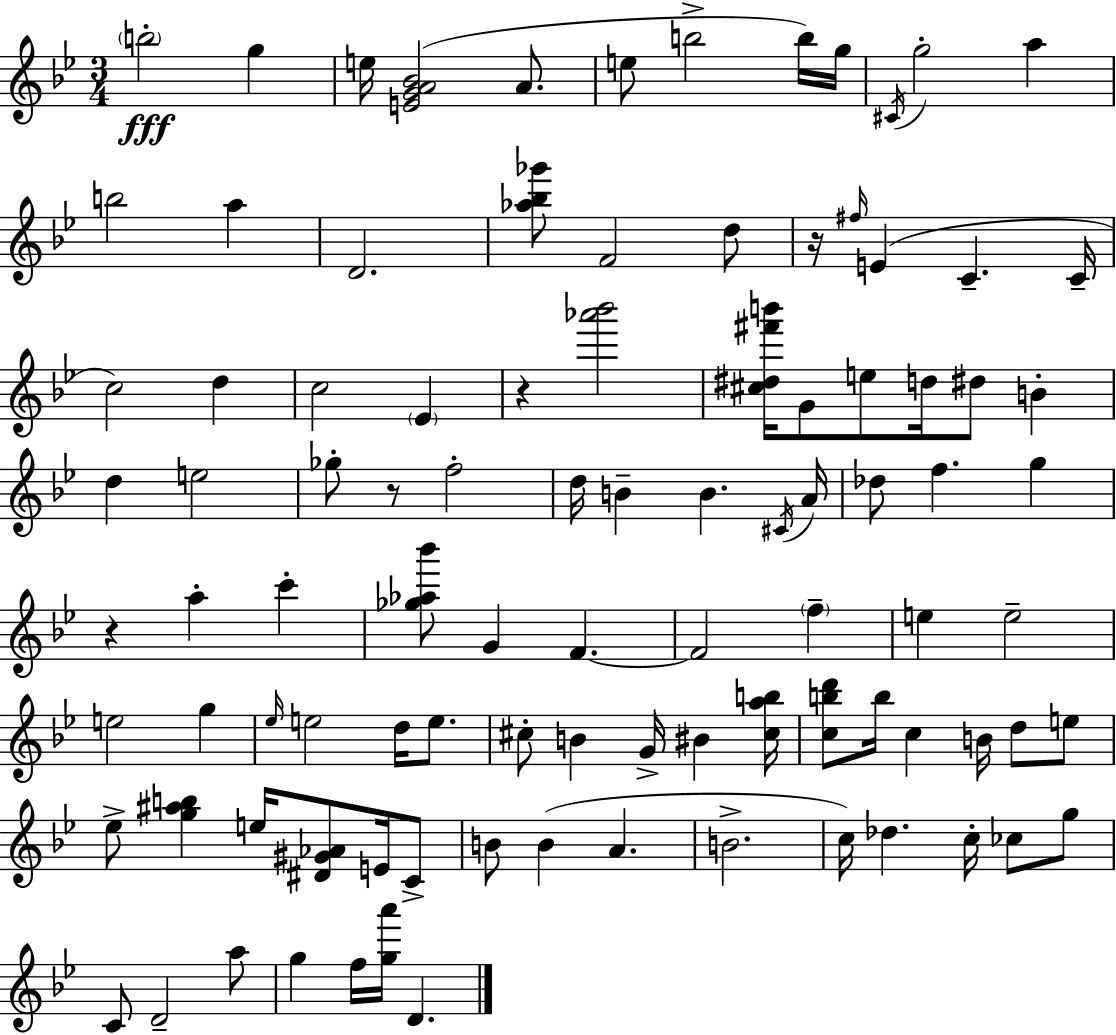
B5/h G5/q E5/s [E4,G4,A4,Bb4]/h A4/e. E5/e B5/h B5/s G5/s {C#4/s} G5/h A5/q B5/h A5/q D4/h. [Ab5,Bb5,Gb6]/e F4/h D5/e R/s {F#5/s} E4/q C4/q. C4/s C5/h D5/q C5/h Eb4/q R/q [Ab6,Bb6]/h [C#5,D#5,F#6,B6]/s G4/e E5/e D5/s D#5/e B4/q D5/q E5/h Gb5/e R/e F5/h D5/s B4/q B4/q. {C#4/s} A4/s Db5/e F5/q. G5/q R/q A5/q C6/q [Gb5,Ab5,Bb6]/e G4/q F4/q. F4/h F5/q E5/q E5/h E5/h G5/q {Eb5/s} E5/h D5/s E5/e. C#5/e B4/q G4/s B#4/q [C#5,A5,B5]/s [C5,B5,D6]/e B5/s C5/q B4/s D5/e E5/e Eb5/e [G5,A#5,B5]/q E5/s [D#4,G#4,Ab4]/e E4/s C4/e B4/e B4/q A4/q. B4/h. C5/s Db5/q. C5/s Cb5/e G5/e C4/e D4/h A5/e G5/q F5/s [G5,A6]/s D4/q.